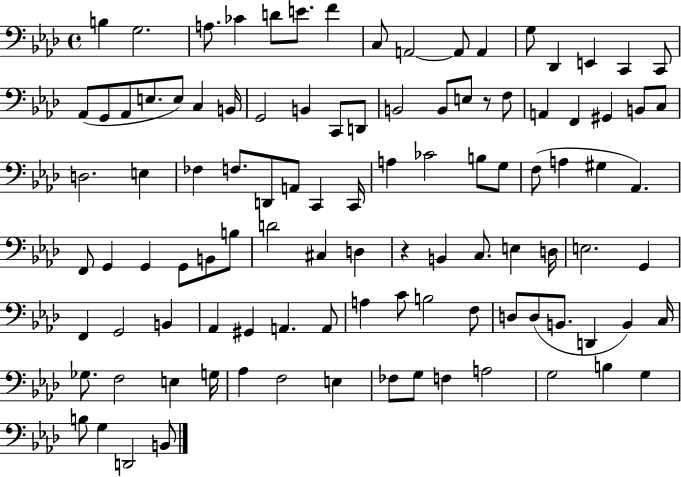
X:1
T:
M:C
L:1/8
K:Ab clef=bass
=B,2 G,6 | =A,3/2 _C2 =D =E3/2 F2 | C, =A,,4- =A,, =A,,2 | G, D,,2 =E,,2 C,,2 C,, |
(A,, G,, A,, =E,3/2 =E,) C,2 =B,,/2 | G,,4 =B,,2 C,, =D,, | =B,,4 =B,, =E, z F, | =A,,2 F,,2 ^G,,2 =B,, C, |
=D,6 =E,2 | _F,2 =F,3/2 =D,, =A,, C,,2 C,,/2 | =A,2 _C4 =B, G, | (F, =A,2 ^G,2 _A,,3) |
F,, G,,2 G,,2 G,, =B,, =B, | =D4 ^C,2 =D,2 | z2 =B,,2 C,3/2 =E,2 =D,/2 | =E,6 G,,2 |
F,,2 G,,4 =B,,2 | A,,2 ^G,,2 =A,,3 =A,, | =A,2 C =B,4 F, | =D, (=D, =B,,3/2 =D,,2 =B,,2) C,/2 |
_G,3/2 F,4 =E,2 =G,/2 | A,2 F,4 =E,2 | _F, G, =F,2 =A,4 | G,4 =B,2 G,2 |
=B, G,2 =D,,4 =B,, |]